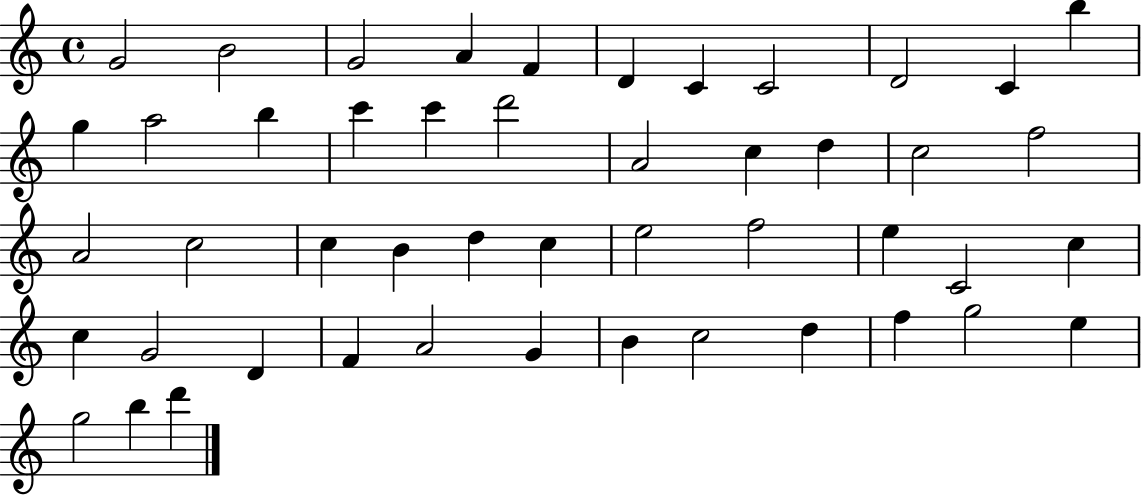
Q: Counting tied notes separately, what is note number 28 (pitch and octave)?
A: C5